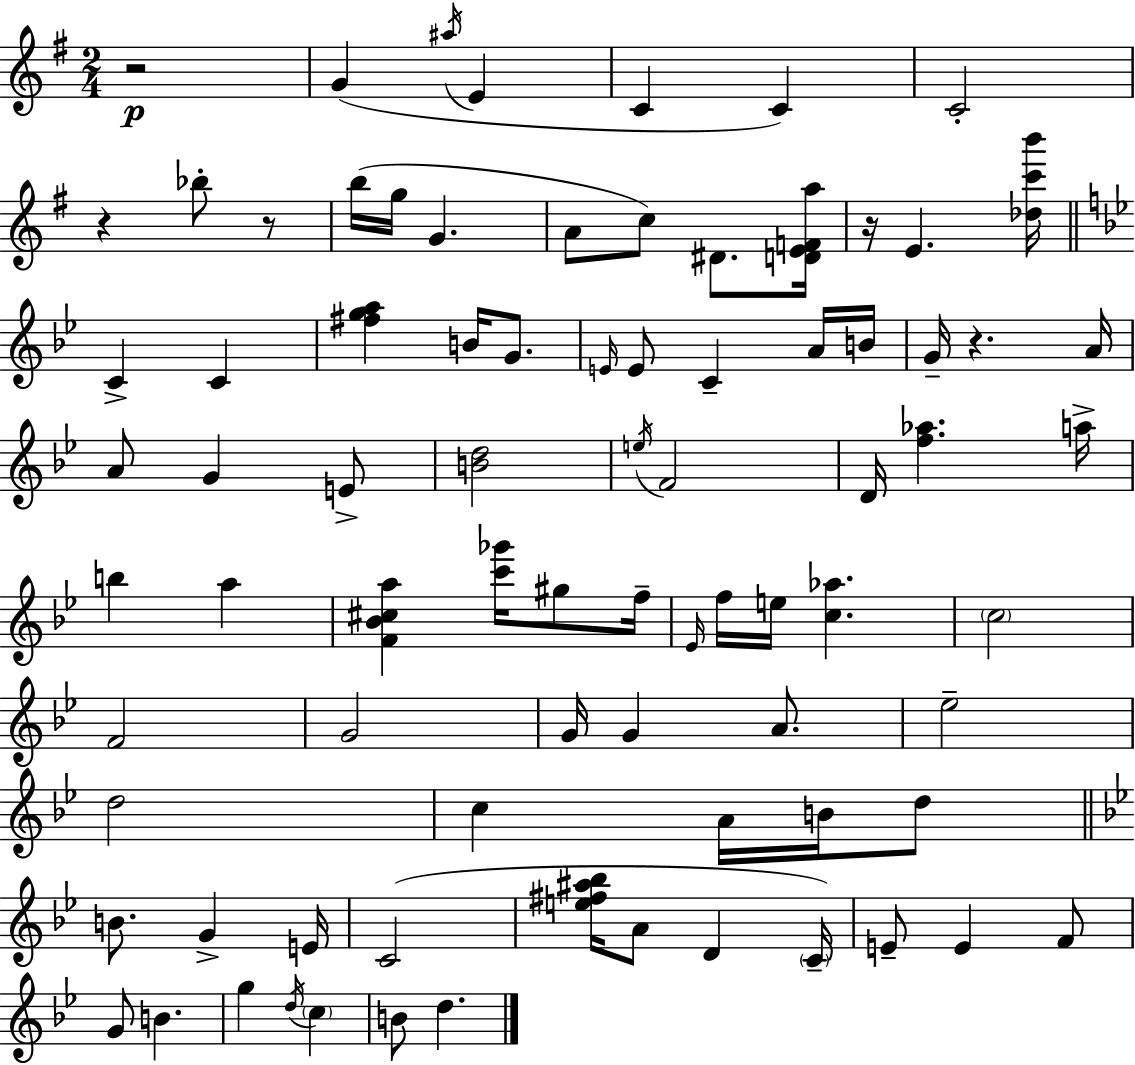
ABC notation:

X:1
T:
M:2/4
L:1/8
K:Em
!p!z4 | (G2 {/^a/2} E2 | C2 C2) | .C4 |
z2 ._b z | (b/2 g/2 G3 | A c) ^D3/2 [=DE=Fa]/2 | z/2 E3 [_dc'b']/2 ||
K:Bb
!accent!C2 C2 | [^fga]2 =B/2 G3/2 | {=E/2} =E !tenuto!C2 A/2 =B/2 | !tenuto!G/2 z3 A/2 |
A G2 !accent!=E | [=Bd]4 | {/=e/2} F4 | D/2 [f_a]3 !accent!=a/2 |
=b2 a2 | [FB^ca]2 [=c'_g']/2 ^g !tenuto!f/2 | {E/2} f/2 =e/2 [c_a]3 | c4 |
F4 | G4 | G/2 G2 A3/2 | !tenuto!e4 |
d4 | c2 A/2 =B/2 d ||
K:Gm
=B3/2 !accent!G2 =E/2 | (C4 | [=e^f^ab]/2 =A D2 !tenuto!C/2) | !tenuto!=E =E2 F |
G =B3 | g2 {/d/2} c2 | =B d3 |]